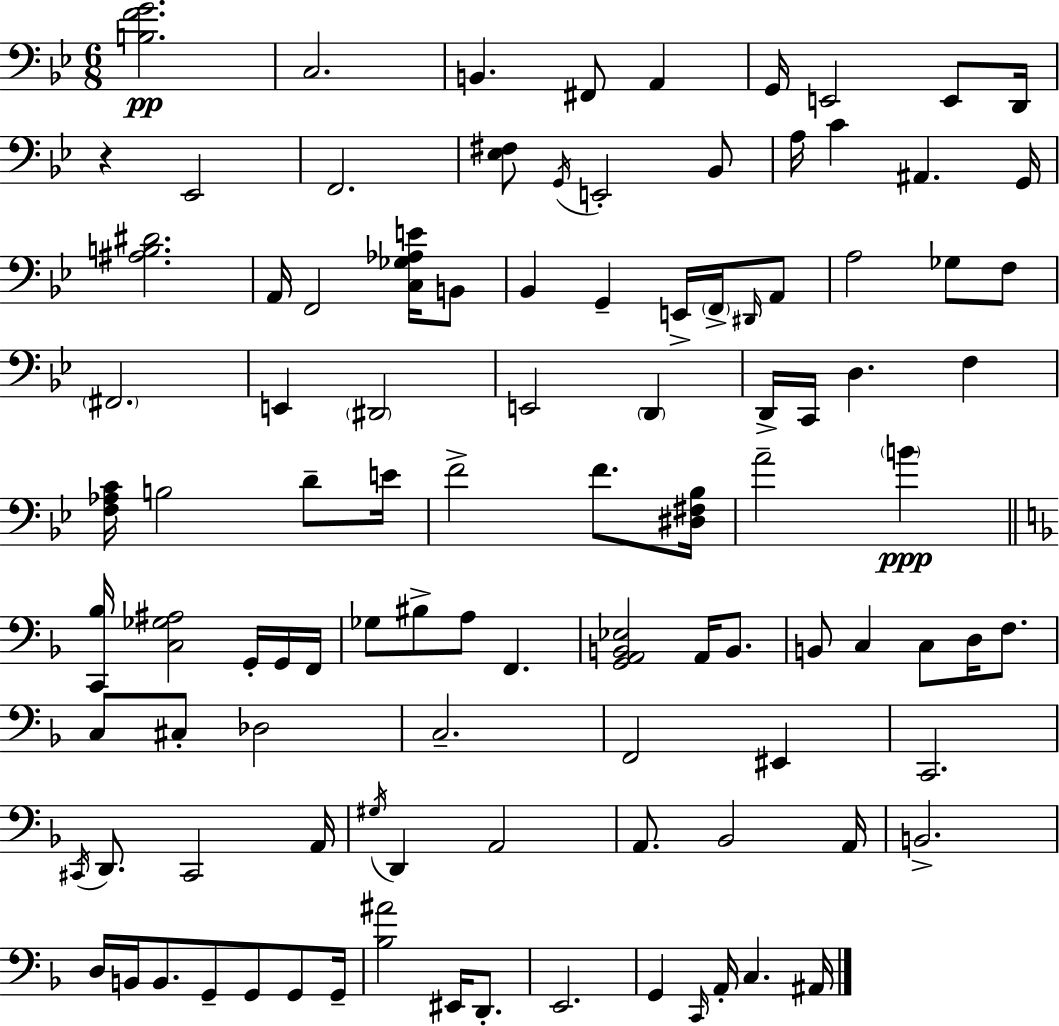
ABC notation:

X:1
T:
M:6/8
L:1/8
K:Bb clef=bass
!pp![=B,FG]6 | C,6 | =B,,3 ^F,, A,,2 | G,,/2 =E,,4 =E,, D,,/2 |
z2 E,,4 | F,,6 | [E,^F,] {/G,,/2} .=E,,4 B,, | A,/2 C2 ^A,,3 G,,/2 |
[^A,=B,^D]6 | A,,/2 F,,4 [C,_G,_A,=E]/2 =B,, | B,,2 !tenuto!G,,2 !accent!=E,,/2 !accent!F,,/2 {^D,,/2} A,, | A,4 _G, F, |
^F,,6 | =E,,2 ^D,,4 | =E,,4 D,,2 | !accent!D,,/2 C,,/2 D,3 F,2 |
[F,_A,C]/2 =B,4 !tenuto!D =E/2 | !accent!F4 F3/2 [^D,^F,B,]/2 | !tenuto!A4 !ppp!=B2 ||
K:Dm clef=bass
[C,,B,]/2 [C,_G,^A,]4 .=G,,/2 =G,,/2 F,,/2 | _G, !accent!^B, A, F,,3 | [G,,A,,=B,,_E,]4 A,,/2 =B,,3/2 | =B,, C,2 C, D,/2 F,3/2 |
C, .^C, _D,4 | !tenuto!C,6 | F,,4 ^E,,2 | C,,6 |
{/^C,,/2} D,,3/2 ^C,,4 A,,/2 | {/^G,/2} D,,2 A,,4 | A,,3/2 B,,4 A,,/2 | !accent!=B,,6 |
D,/2 =B,,/2 =B,,3/2 !tenuto!G,, G,, G,, !tenuto!G,,/2 | [B,^A]4 ^E,,/2 .D,,3/2 | E,,6 | G,,2 {C,,/2} .A,,/2 C,3 ^A,,/2 |]